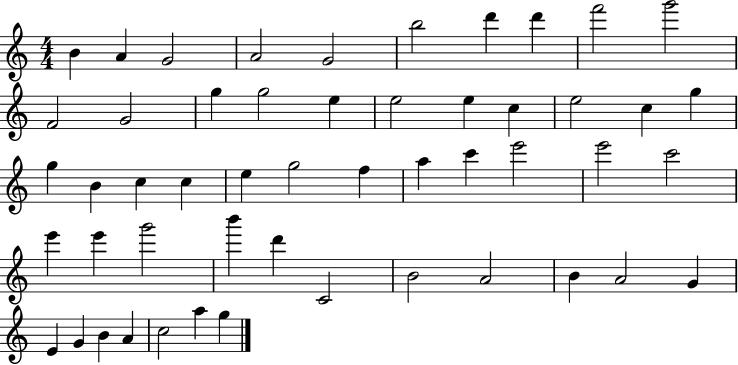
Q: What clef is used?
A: treble